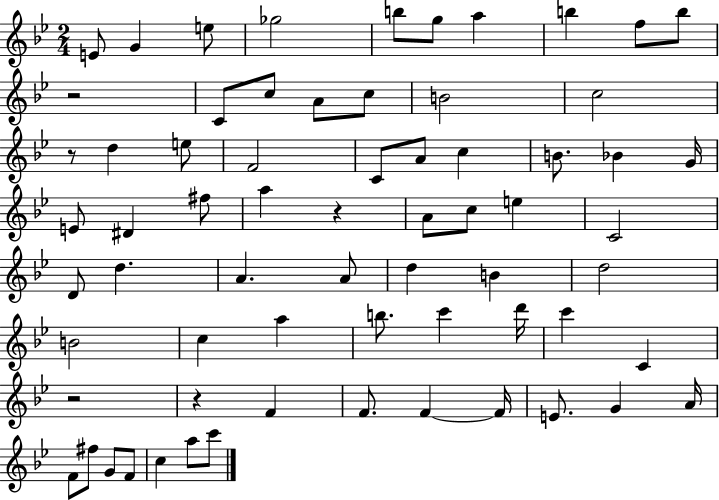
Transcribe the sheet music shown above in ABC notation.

X:1
T:
M:2/4
L:1/8
K:Bb
=E G2 =e | _g4 | =b g a2 | =b2 f =b |
z4 | C c A c | =B4 | c4 |
z d2 =e | F4 | C A c2 | =B3/2 _B2 G/2 |
=E ^D2 ^f | a2 z2 | A c =e2 | C4 |
D d3 | A3 A | d2 =B2 | d4 |
=B4 | c2 a2 | =b3/2 c'2 d'/2 | c'2 C2 |
z4 | z2 F2 | F3/2 F2- F/2 | =E3/2 G2 A/2 |
F ^f G =F | c2 a c' |]